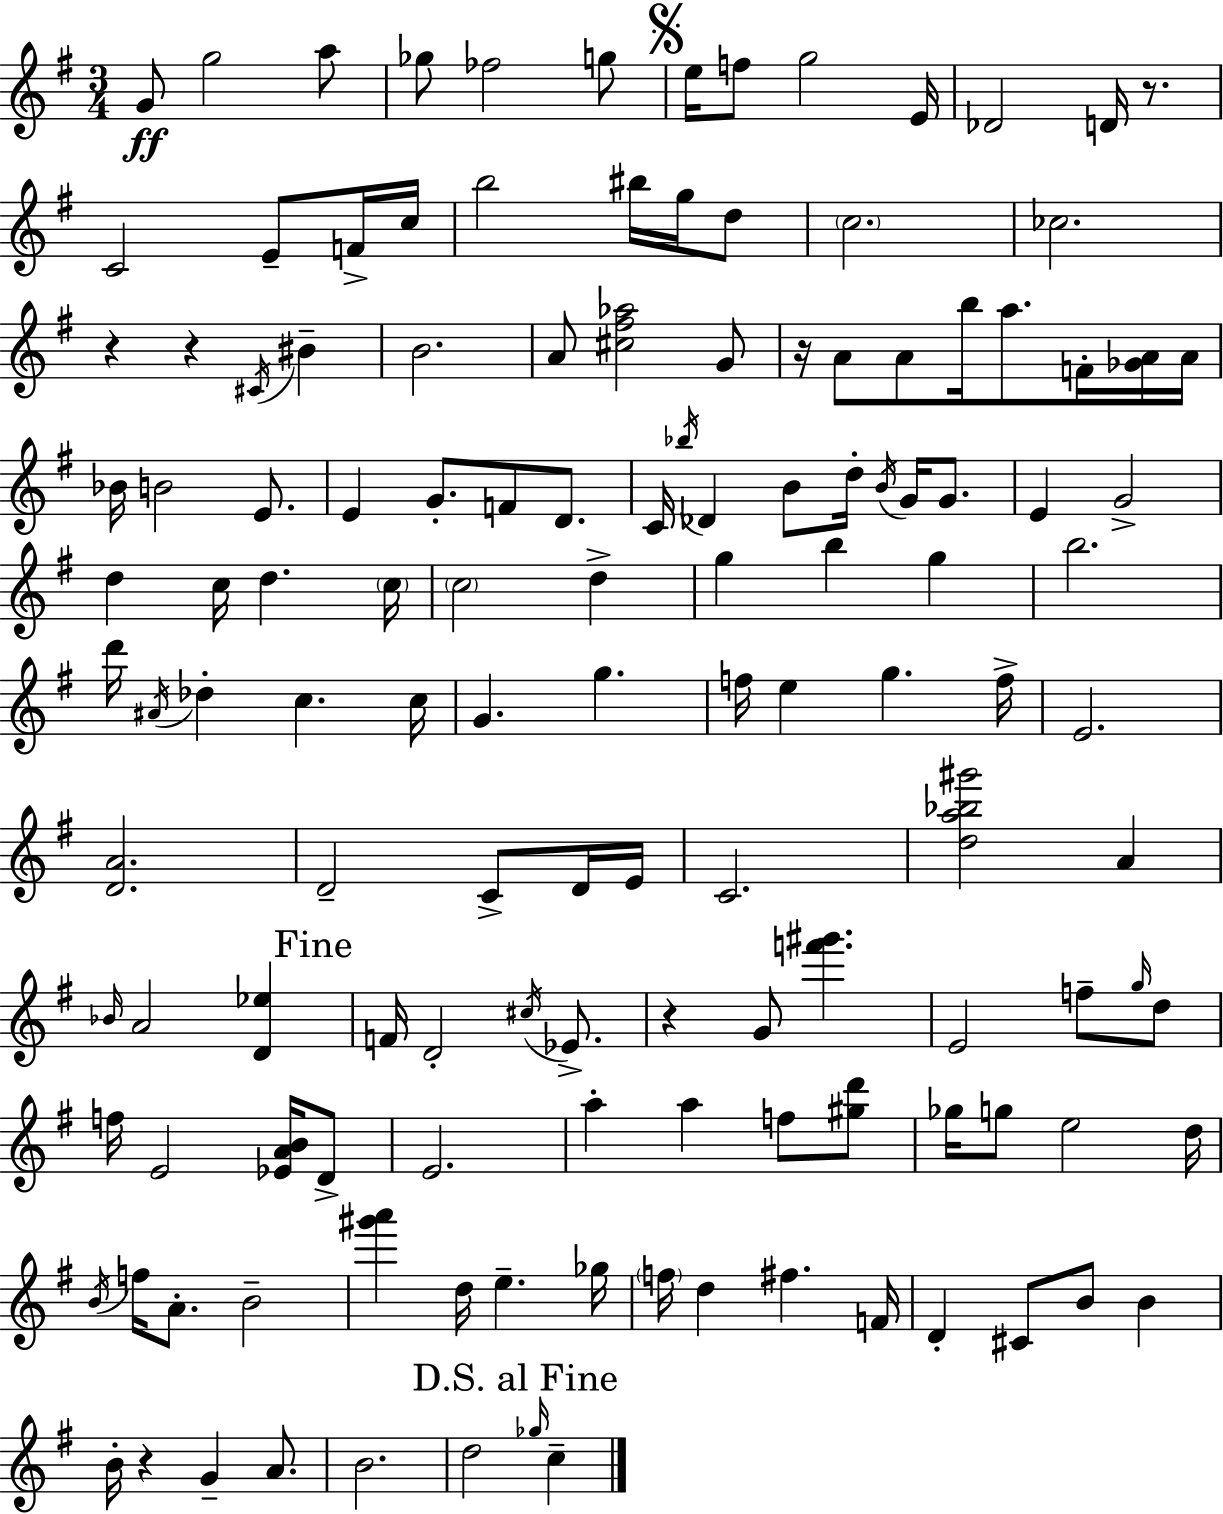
{
  \clef treble
  \numericTimeSignature
  \time 3/4
  \key e \minor
  g'8\ff g''2 a''8 | ges''8 fes''2 g''8 | \mark \markup { \musicglyph "scripts.segno" } e''16 f''8 g''2 e'16 | des'2 d'16 r8. | \break c'2 e'8-- f'16-> c''16 | b''2 bis''16 g''16 d''8 | \parenthesize c''2. | ces''2. | \break r4 r4 \acciaccatura { cis'16 } bis'4-- | b'2. | a'8 <cis'' fis'' aes''>2 g'8 | r16 a'8 a'8 b''16 a''8. f'16-. <ges' a'>16 a'16 | \break bes'16 b'2 e'8. | e'4 g'8.-. f'8 d'8. | c'16 \acciaccatura { bes''16 } des'4 b'8 d''16-. \acciaccatura { b'16 } g'16 g'8. | e'4 g'2-> | \break d''4 c''16 d''4. \parenthesize c''16 | \parenthesize c''2 d''4-> | g''4 b''4 g''4 | b''2. | \break d'''16 \acciaccatura { ais'16 } des''4-. c''4. c''16 | g'4. g''4. | f''16 e''4 g''4. f''16-> | e'2. | \break <d' a'>2. | d'2-- c'8-> d'16 e'16 | c'2. | <d'' a'' bes'' gis'''>2 a'4 | \break \grace { bes'16 } a'2 <d' ees''>4 | \once \override Score.RehearsalMark.break-visibility = #begin-of-line-invisible \once \override Score.RehearsalMark.self-alignment-X = #RIGHT \mark "Fine" f'16 d'2-. \acciaccatura { cis''16 } ees'8.-> | r4 g'8 <f''' gis'''>4. | e'2 f''8-- \grace { g''16 } d''8 | \break f''16 e'2 <ees' a' b'>16 d'8-> | e'2. | a''4-. a''4 f''8 <gis'' d'''>8 | ges''16 g''8 e''2 d''16 | \break \acciaccatura { b'16 } f''16 a'8.-. b'2-- | <gis''' a'''>4 d''16 e''4.-- ges''16 | \parenthesize f''16 d''4 fis''4. f'16 | d'4-. cis'8 b'8 b'4 | \break b'16-. r4 g'4-- a'8. | b'2. | d''2 \grace { ges''16 } c''4-- | \once \override Score.RehearsalMark.break-visibility = #begin-of-line-invisible \once \override Score.RehearsalMark.self-alignment-X = #RIGHT \mark "D.S. al Fine" \bar "|."
}